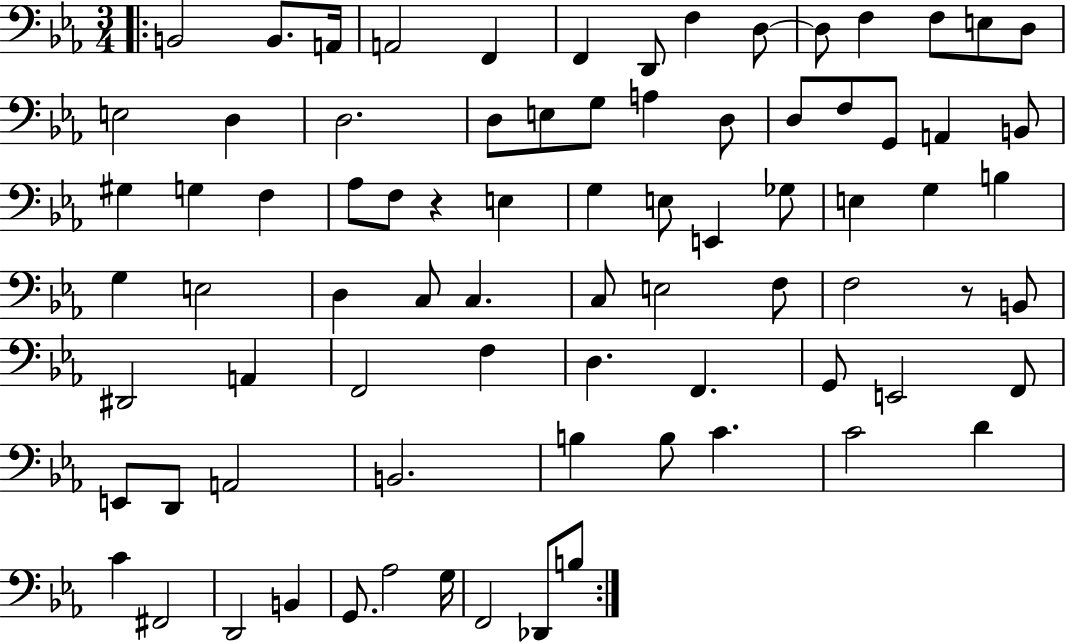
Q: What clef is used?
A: bass